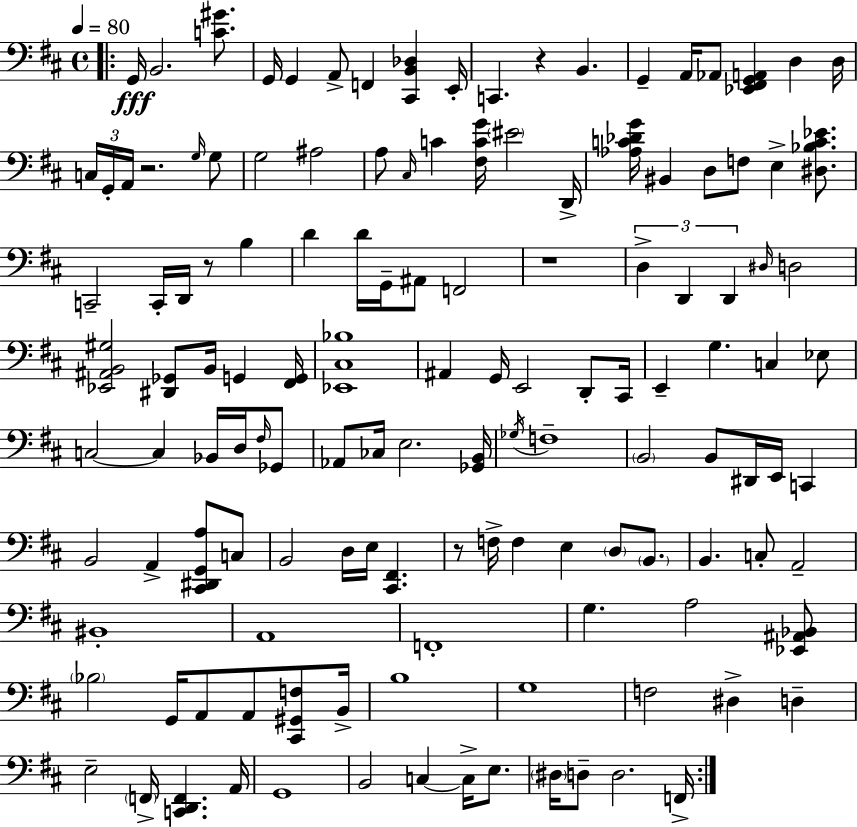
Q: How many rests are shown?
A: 5